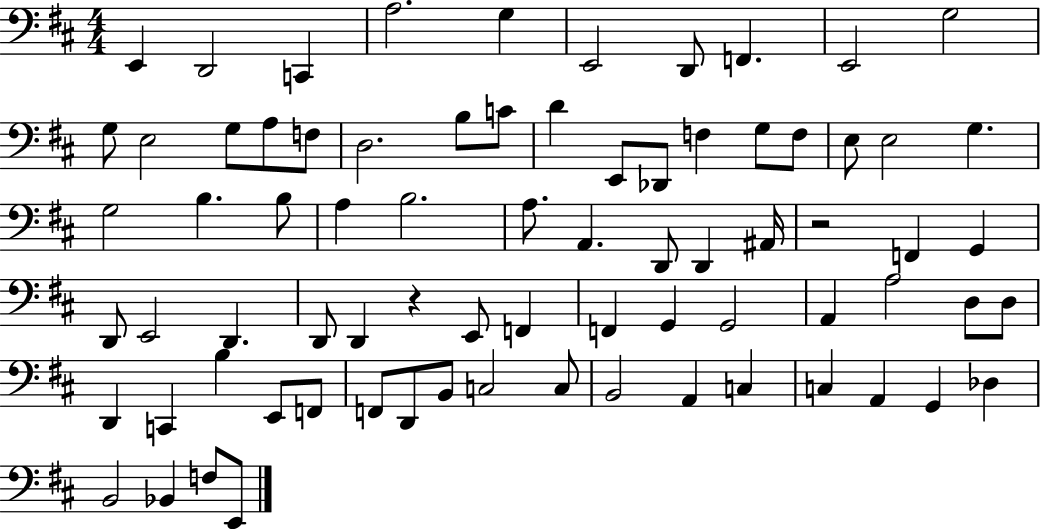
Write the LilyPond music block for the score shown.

{
  \clef bass
  \numericTimeSignature
  \time 4/4
  \key d \major
  e,4 d,2 c,4 | a2. g4 | e,2 d,8 f,4. | e,2 g2 | \break g8 e2 g8 a8 f8 | d2. b8 c'8 | d'4 e,8 des,8 f4 g8 f8 | e8 e2 g4. | \break g2 b4. b8 | a4 b2. | a8. a,4. d,8 d,4 ais,16 | r2 f,4 g,4 | \break d,8 e,2 d,4. | d,8 d,4 r4 e,8 f,4 | f,4 g,4 g,2 | a,4 a2 d8 d8 | \break d,4 c,4 b4 e,8 f,8 | f,8 d,8 b,8 c2 c8 | b,2 a,4 c4 | c4 a,4 g,4 des4 | \break b,2 bes,4 f8 e,8 | \bar "|."
}